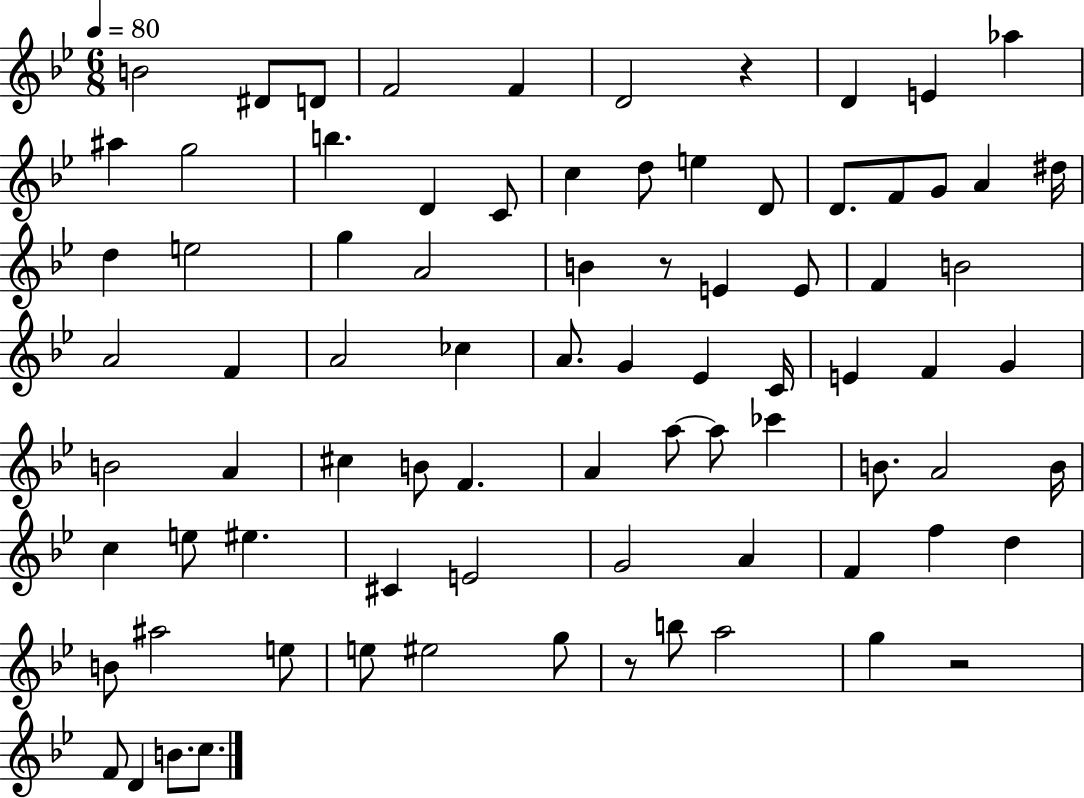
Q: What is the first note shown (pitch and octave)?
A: B4